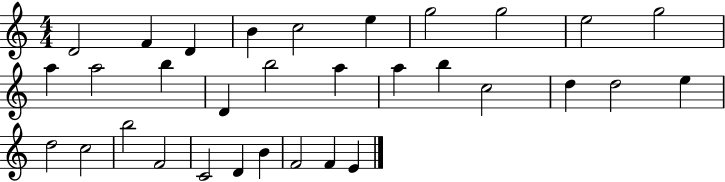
X:1
T:
M:4/4
L:1/8
K:C
D4 F2 D2 | B2 c4 e2 | g4 g4 | e4 g4 |
a2 a4 b2 | D2 b4 a2 | a2 b2 c4 | d2 d4 e2 |
d4 c4 | b4 F4 | C4 D2 B2 | F4 F2 E2 |]